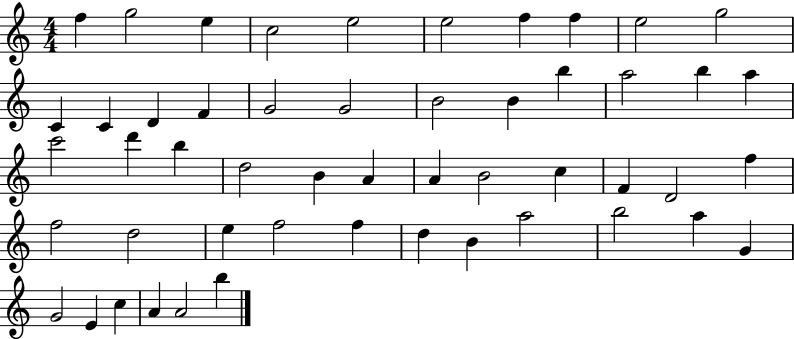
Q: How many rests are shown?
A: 0